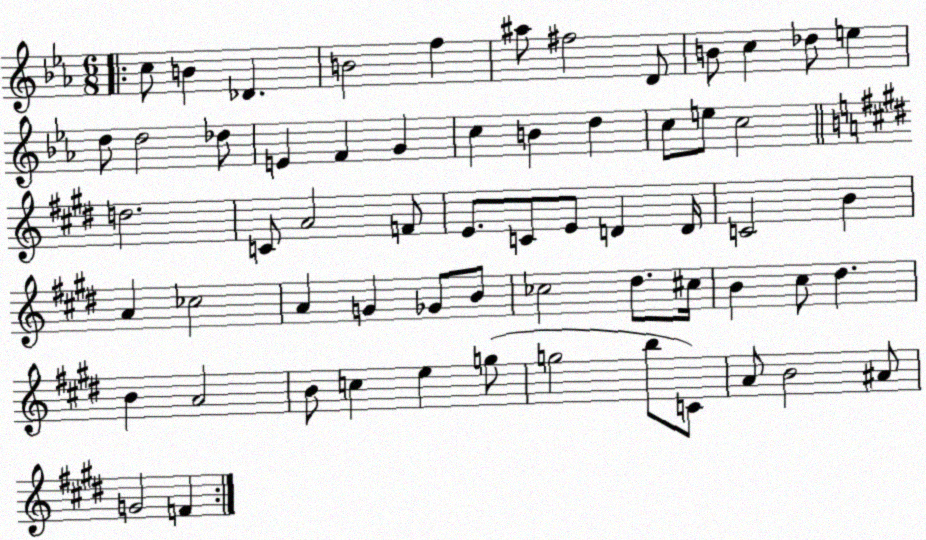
X:1
T:
M:6/8
L:1/8
K:Eb
|: c =B2 _D3 | =B4 f2 | ^a ^f4 D | =B c2 _d =e2 |
d d4 _d | =E2 F2 G2 | c2 =B2 d2 | c =e c4 ||
K:E
=d6 | =C A4 =F | E3/2 =C E =D2 =D/2 | =C4 B2 |
A2 _c4 | A2 =G2 _G B | _c4 d3/2 ^c/2 | B2 c d3 |
B2 A4 | B =c2 e2 (=g | =g4 b =C) | A B4 ^A |
=G4 =F2 :|